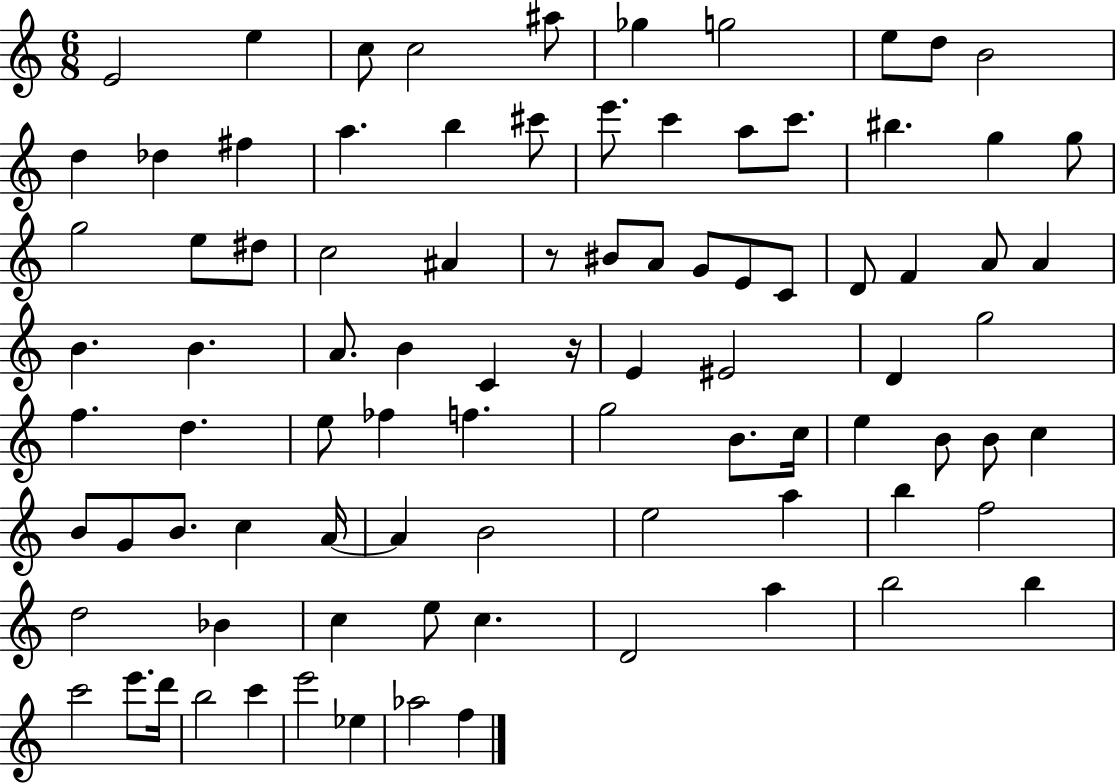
X:1
T:
M:6/8
L:1/8
K:C
E4 e2 | c c4 ^a | _g2 =g4 | e d B4 |
d2 _d2 ^f2 | a3 b2 ^c' | e'3/2 c'2 a c'3/2 | ^b3 g2 g |
g4 e ^d | c4 ^A2 | z ^B A G E C | D F2 A A2 |
B3 B3 | A3/2 B2 C2 z/2 | E2 ^E4 | D2 g4 |
f3 d3 | e _f2 =f3 | g4 B3/2 c/2 | e2 B B c2 |
B G B3/2 c2 A/2- | A2 B4 | e4 a2 | b2 f4 |
d4 _B2 | c2 e c3 | D4 a2 | b4 b2 |
c'4 e'3/2 d'/2 | b4 c'2 | e'4 _e2 | _a4 f2 |]